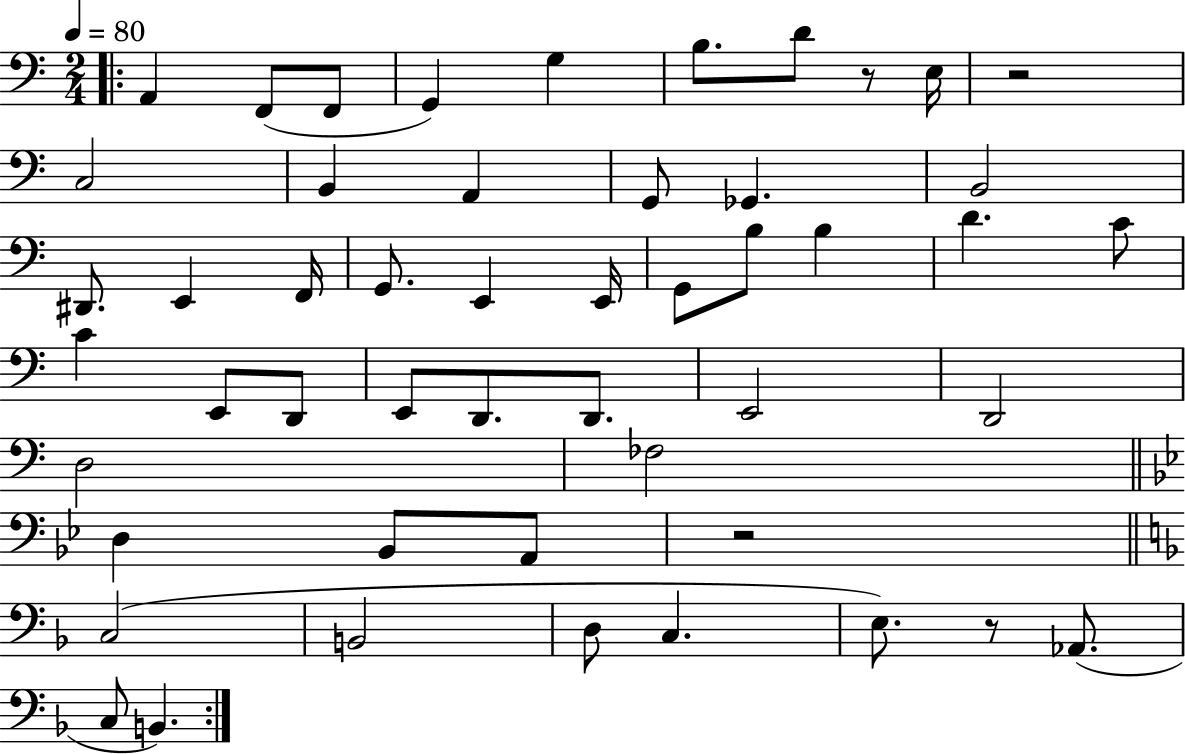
{
  \clef bass
  \numericTimeSignature
  \time 2/4
  \key c \major
  \tempo 4 = 80
  \repeat volta 2 { \bar ".|:" a,4 f,8( f,8 | g,4) g4 | b8. d'8 r8 e16 | r2 | \break c2 | b,4 a,4 | g,8 ges,4. | b,2 | \break dis,8. e,4 f,16 | g,8. e,4 e,16 | g,8 b8 b4 | d'4. c'8 | \break c'4 e,8 d,8 | e,8 d,8. d,8. | e,2 | d,2 | \break d2 | fes2 | \bar "||" \break \key g \minor d4 bes,8 a,8 | r2 | \bar "||" \break \key f \major c2( | b,2 | d8 c4. | e8.) r8 aes,8.( | \break c8 b,4.) | }
}